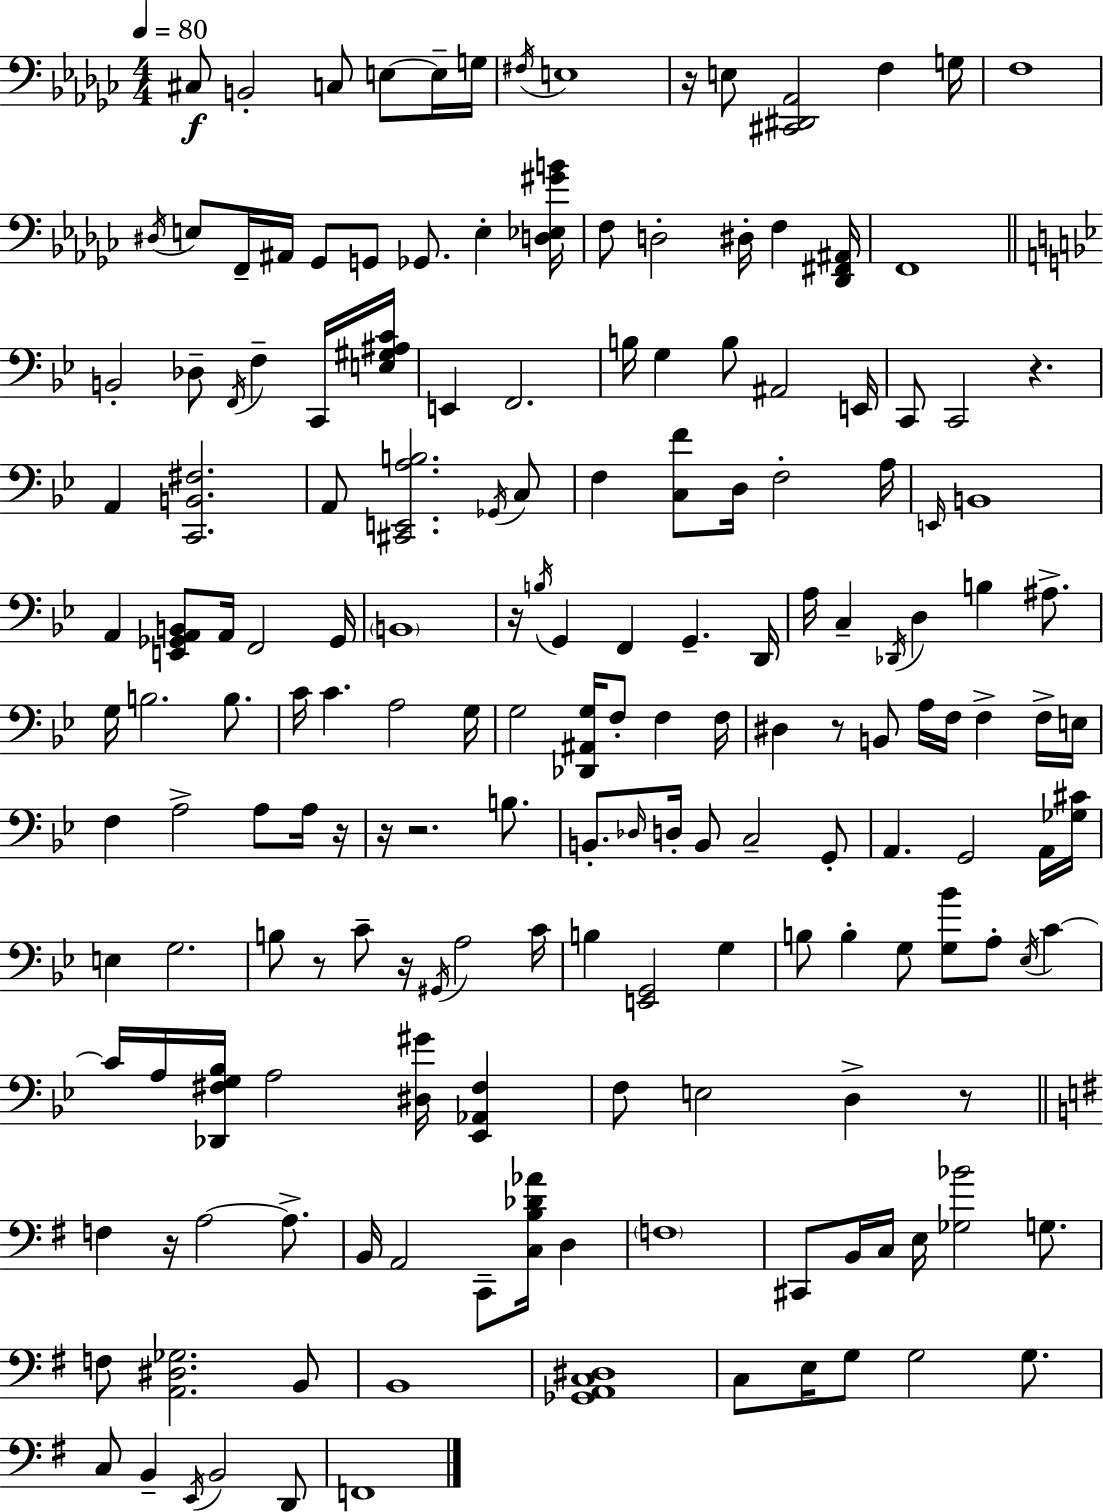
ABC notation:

X:1
T:
M:4/4
L:1/8
Q:1/4=80
K:Ebm clef=bass
!f!^C, .=B,,4 =C, =E,- !tenuto!=E,/2 =G,/2 | {/^F,/2} =E,8 | z/2 =E, [^C,,^D,,A,,]4 F,2 =G,/2 | F,8 |
{/^D,/2} =E, !tenuto!F,,/2 ^A,,/2 G,, =G,, _G,,3/2 .=E,2 [=D,_E,^G=B]/2 | F, .=D,4 .^D,/2 F,2 [_D,,^F,,^A,,]/2 | F,,8 ||
K:Bb clef=bass
.=B,,4 !tenuto!_D, {/F,,/2} !tenuto!F,2 C,,/2 [=E,^G,^A,C]/2 | =E,,2 F,,6 | =B,/2 G,2 =B, ^A,,4 =E,,/2 | C,, C,,4 z3 |
A,,2 [C,,=B,,^F,]6 | A,, [^C,,=E,,A,=B,]6 {/_G,,/2} =C, | F,2 [C,F] D,/2 .F,4 A,/2 | {=E,,/2} =B,,8 |
A,,2 [=E,,_G,,A,,=B,,] A,,/2 F,,4 _G,,/2 | =B,,8 | z/2 {/=B,/2} G,,2 F,,2 !tenuto!G,,3 D,,/2 | A,/2 !tenuto!C,2 {/_D,,/2} =D,2 =B,2 !accent!^A,3/2 |
G,/2 =B,6 =B,3/2 | C/2 C3 A,4 G,/2 | G,4 [_D,,^A,,G,]/2 .F, F,2 F,/2 | ^D,2 z =B,, A,/2 F,/2 !accent!F,2 !accent!F,/2 =E,/2 |
F,2 !accent!A,4 A, A,/2 z/2 | z/2 z6 =B,3/2 | .=B,,3/2 {_D,/2} .=D,/2 =B,, !tenuto!C,4 .G,, | A,,3 G,,4 A,,/2 [_G,^C]/2 |
=E,2 G,6 | =B, z !tenuto!C z/2 {/^G,,/2} A,4 C/2 | =B,2 [=E,,G,,]4 G,2 | =B, .=B,2 G, [G,_B] .A, {/E,/2} C2- |
C/2 A,/2 [_D,,^F,G,B,]/2 A,4 [^D,^G]/2 [E,,_A,,^F,]2 | F, =E,4 !accent!D,2 z ||
K:G clef=bass
=F,2 z/2 A,4- !accent!A,3/2 | B,,/2 A,,4 !tenuto!C,, [C,B,_D_A]/2 =D,2 | =F,8 | ^C,, B,,/2 =C,/2 E,/2 [_G,_B]4 =G,3/2 |
=F, [A,,^D,_G,]6 B,, | B,,8 | [_G,,A,,C,^D,]8 | C, E,/2 G, G,4 G,3/2 |
C, !tenuto!B,,2 {/E,,/2} B,,4 D,, | =F,,8 |]